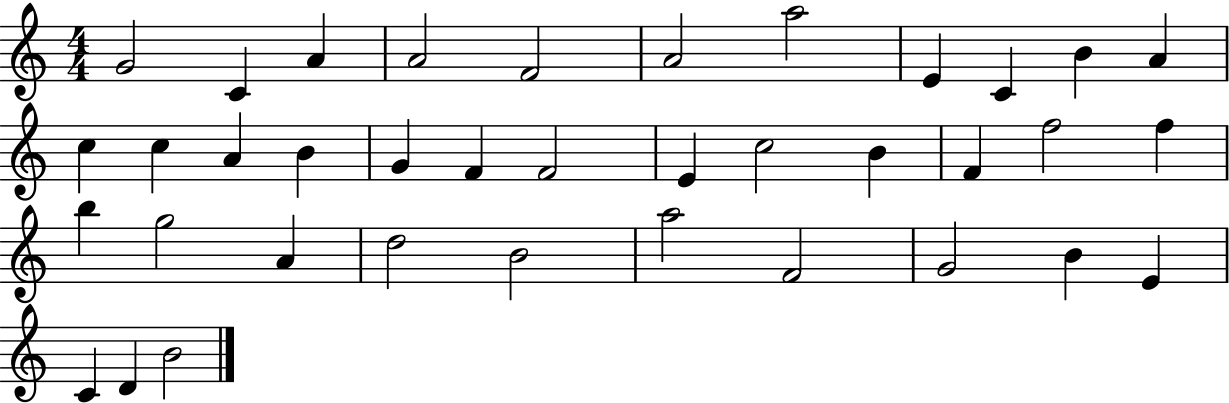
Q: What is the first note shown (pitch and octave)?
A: G4